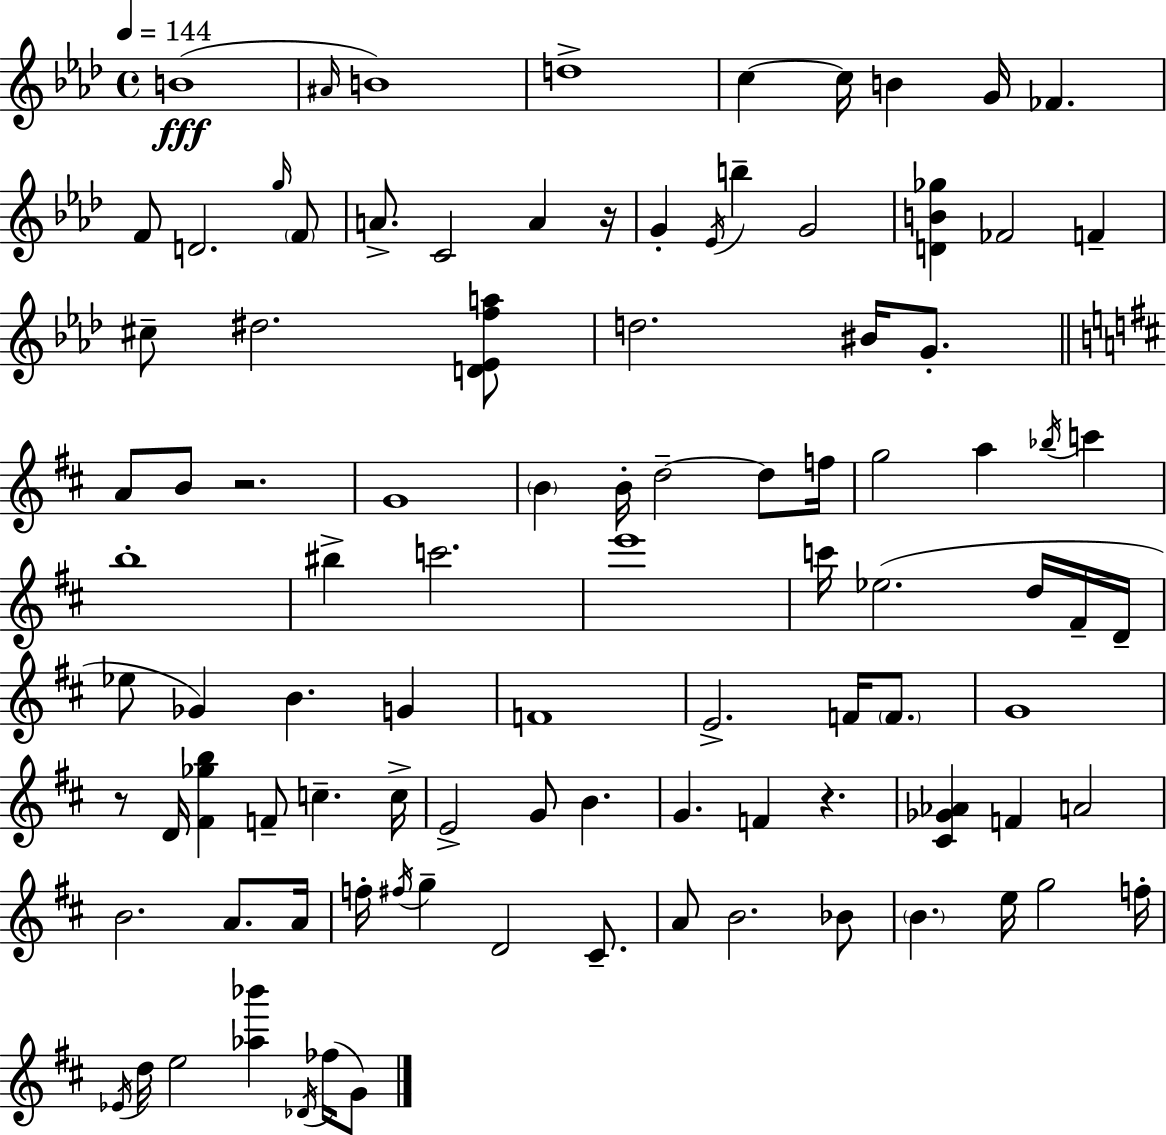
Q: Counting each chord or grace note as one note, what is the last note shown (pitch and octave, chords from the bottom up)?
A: G4